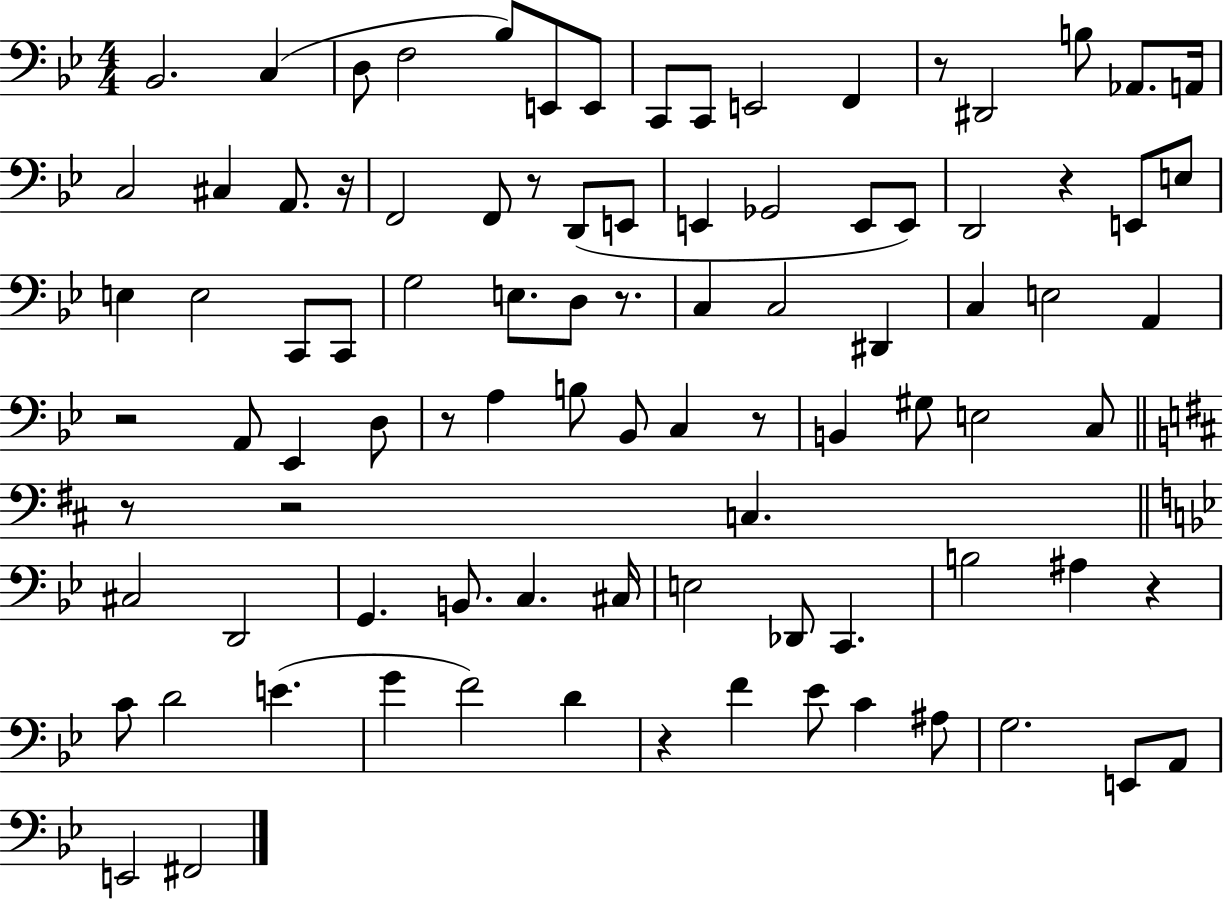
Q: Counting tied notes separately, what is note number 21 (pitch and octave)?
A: D2